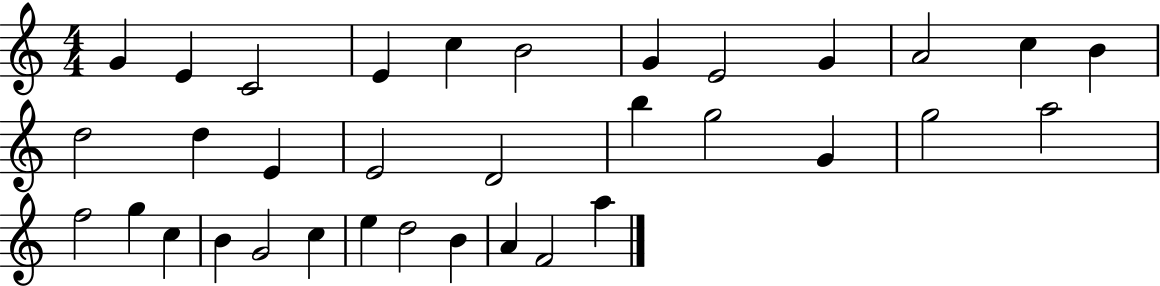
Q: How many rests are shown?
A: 0